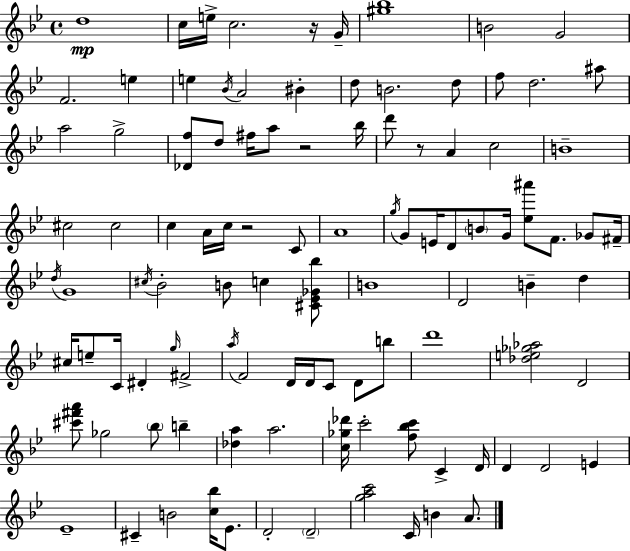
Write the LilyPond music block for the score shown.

{
  \clef treble
  \time 4/4
  \defaultTimeSignature
  \key bes \major
  d''1\mp | c''16 e''16-> c''2. r16 g'16-- | <gis'' bes''>1 | b'2 g'2 | \break f'2. e''4 | e''4 \acciaccatura { bes'16 } a'2 bis'4-. | d''8 b'2. d''8 | f''8 d''2. ais''8 | \break a''2 g''2-> | <des' f''>8 d''8 fis''16 a''8 r2 bes''16 | d'''8 r8 a'4 c''2 | b'1-- | \break cis''2 cis''2 | c''4 a'16 c''16 r2 c'8 | a'1 | \acciaccatura { g''16 } g'8 e'16 d'8 \parenthesize b'8 g'16 <ees'' ais'''>8 f'8. ges'8 fis'16-- | \break \acciaccatura { d''16 } g'1 | \acciaccatura { cis''16 } bes'2-. b'8 c''4 <cis' ees' ges' bes''>8 | b'1 | d'2 b'4-- d''4 | \break cis''16 e''8-- c'16 dis'4-. \grace { g''16 } fis'2-> | \acciaccatura { a''16 } f'2 d'16 d'16 c'8 d'8 b''8 | d'''1 | <des'' e'' ges'' aes''>2 d'2 | \break <cis''' fis''' a'''>8 ges''2 \parenthesize bes''8 b''4-- | <des'' a''>4 a''2. | <c'' ges'' des'''>16 c'''2-. <f'' bes'' c'''>8 c'4-> d'16 | d'4 d'2 e'4 | \break ees'1-- | cis'4-- b'2 <c'' bes''>16 ees'8. | d'2-. \parenthesize d'2-- | <g'' a'' c'''>2 c'16 b'4 a'8. | \break \bar "|."
}